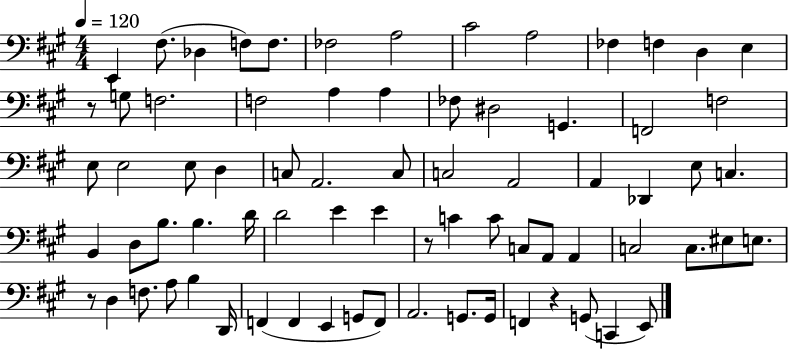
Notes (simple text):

E2/q F#3/e. Db3/q F3/e F3/e. Fb3/h A3/h C#4/h A3/h Fb3/q F3/q D3/q E3/q R/e G3/e F3/h. F3/h A3/q A3/q Fb3/e D#3/h G2/q. F2/h F3/h E3/e E3/h E3/e D3/q C3/e A2/h. C3/e C3/h A2/h A2/q Db2/q E3/e C3/q. B2/q D3/e B3/e. B3/q. D4/s D4/h E4/q E4/q R/e C4/q C4/e C3/e A2/e A2/q C3/h C3/e. E#3/e E3/e. R/e D3/q F3/e. A3/e B3/q D2/s F2/q F2/q E2/q G2/e F2/e A2/h. G2/e. G2/s F2/q R/q G2/e C2/q E2/e